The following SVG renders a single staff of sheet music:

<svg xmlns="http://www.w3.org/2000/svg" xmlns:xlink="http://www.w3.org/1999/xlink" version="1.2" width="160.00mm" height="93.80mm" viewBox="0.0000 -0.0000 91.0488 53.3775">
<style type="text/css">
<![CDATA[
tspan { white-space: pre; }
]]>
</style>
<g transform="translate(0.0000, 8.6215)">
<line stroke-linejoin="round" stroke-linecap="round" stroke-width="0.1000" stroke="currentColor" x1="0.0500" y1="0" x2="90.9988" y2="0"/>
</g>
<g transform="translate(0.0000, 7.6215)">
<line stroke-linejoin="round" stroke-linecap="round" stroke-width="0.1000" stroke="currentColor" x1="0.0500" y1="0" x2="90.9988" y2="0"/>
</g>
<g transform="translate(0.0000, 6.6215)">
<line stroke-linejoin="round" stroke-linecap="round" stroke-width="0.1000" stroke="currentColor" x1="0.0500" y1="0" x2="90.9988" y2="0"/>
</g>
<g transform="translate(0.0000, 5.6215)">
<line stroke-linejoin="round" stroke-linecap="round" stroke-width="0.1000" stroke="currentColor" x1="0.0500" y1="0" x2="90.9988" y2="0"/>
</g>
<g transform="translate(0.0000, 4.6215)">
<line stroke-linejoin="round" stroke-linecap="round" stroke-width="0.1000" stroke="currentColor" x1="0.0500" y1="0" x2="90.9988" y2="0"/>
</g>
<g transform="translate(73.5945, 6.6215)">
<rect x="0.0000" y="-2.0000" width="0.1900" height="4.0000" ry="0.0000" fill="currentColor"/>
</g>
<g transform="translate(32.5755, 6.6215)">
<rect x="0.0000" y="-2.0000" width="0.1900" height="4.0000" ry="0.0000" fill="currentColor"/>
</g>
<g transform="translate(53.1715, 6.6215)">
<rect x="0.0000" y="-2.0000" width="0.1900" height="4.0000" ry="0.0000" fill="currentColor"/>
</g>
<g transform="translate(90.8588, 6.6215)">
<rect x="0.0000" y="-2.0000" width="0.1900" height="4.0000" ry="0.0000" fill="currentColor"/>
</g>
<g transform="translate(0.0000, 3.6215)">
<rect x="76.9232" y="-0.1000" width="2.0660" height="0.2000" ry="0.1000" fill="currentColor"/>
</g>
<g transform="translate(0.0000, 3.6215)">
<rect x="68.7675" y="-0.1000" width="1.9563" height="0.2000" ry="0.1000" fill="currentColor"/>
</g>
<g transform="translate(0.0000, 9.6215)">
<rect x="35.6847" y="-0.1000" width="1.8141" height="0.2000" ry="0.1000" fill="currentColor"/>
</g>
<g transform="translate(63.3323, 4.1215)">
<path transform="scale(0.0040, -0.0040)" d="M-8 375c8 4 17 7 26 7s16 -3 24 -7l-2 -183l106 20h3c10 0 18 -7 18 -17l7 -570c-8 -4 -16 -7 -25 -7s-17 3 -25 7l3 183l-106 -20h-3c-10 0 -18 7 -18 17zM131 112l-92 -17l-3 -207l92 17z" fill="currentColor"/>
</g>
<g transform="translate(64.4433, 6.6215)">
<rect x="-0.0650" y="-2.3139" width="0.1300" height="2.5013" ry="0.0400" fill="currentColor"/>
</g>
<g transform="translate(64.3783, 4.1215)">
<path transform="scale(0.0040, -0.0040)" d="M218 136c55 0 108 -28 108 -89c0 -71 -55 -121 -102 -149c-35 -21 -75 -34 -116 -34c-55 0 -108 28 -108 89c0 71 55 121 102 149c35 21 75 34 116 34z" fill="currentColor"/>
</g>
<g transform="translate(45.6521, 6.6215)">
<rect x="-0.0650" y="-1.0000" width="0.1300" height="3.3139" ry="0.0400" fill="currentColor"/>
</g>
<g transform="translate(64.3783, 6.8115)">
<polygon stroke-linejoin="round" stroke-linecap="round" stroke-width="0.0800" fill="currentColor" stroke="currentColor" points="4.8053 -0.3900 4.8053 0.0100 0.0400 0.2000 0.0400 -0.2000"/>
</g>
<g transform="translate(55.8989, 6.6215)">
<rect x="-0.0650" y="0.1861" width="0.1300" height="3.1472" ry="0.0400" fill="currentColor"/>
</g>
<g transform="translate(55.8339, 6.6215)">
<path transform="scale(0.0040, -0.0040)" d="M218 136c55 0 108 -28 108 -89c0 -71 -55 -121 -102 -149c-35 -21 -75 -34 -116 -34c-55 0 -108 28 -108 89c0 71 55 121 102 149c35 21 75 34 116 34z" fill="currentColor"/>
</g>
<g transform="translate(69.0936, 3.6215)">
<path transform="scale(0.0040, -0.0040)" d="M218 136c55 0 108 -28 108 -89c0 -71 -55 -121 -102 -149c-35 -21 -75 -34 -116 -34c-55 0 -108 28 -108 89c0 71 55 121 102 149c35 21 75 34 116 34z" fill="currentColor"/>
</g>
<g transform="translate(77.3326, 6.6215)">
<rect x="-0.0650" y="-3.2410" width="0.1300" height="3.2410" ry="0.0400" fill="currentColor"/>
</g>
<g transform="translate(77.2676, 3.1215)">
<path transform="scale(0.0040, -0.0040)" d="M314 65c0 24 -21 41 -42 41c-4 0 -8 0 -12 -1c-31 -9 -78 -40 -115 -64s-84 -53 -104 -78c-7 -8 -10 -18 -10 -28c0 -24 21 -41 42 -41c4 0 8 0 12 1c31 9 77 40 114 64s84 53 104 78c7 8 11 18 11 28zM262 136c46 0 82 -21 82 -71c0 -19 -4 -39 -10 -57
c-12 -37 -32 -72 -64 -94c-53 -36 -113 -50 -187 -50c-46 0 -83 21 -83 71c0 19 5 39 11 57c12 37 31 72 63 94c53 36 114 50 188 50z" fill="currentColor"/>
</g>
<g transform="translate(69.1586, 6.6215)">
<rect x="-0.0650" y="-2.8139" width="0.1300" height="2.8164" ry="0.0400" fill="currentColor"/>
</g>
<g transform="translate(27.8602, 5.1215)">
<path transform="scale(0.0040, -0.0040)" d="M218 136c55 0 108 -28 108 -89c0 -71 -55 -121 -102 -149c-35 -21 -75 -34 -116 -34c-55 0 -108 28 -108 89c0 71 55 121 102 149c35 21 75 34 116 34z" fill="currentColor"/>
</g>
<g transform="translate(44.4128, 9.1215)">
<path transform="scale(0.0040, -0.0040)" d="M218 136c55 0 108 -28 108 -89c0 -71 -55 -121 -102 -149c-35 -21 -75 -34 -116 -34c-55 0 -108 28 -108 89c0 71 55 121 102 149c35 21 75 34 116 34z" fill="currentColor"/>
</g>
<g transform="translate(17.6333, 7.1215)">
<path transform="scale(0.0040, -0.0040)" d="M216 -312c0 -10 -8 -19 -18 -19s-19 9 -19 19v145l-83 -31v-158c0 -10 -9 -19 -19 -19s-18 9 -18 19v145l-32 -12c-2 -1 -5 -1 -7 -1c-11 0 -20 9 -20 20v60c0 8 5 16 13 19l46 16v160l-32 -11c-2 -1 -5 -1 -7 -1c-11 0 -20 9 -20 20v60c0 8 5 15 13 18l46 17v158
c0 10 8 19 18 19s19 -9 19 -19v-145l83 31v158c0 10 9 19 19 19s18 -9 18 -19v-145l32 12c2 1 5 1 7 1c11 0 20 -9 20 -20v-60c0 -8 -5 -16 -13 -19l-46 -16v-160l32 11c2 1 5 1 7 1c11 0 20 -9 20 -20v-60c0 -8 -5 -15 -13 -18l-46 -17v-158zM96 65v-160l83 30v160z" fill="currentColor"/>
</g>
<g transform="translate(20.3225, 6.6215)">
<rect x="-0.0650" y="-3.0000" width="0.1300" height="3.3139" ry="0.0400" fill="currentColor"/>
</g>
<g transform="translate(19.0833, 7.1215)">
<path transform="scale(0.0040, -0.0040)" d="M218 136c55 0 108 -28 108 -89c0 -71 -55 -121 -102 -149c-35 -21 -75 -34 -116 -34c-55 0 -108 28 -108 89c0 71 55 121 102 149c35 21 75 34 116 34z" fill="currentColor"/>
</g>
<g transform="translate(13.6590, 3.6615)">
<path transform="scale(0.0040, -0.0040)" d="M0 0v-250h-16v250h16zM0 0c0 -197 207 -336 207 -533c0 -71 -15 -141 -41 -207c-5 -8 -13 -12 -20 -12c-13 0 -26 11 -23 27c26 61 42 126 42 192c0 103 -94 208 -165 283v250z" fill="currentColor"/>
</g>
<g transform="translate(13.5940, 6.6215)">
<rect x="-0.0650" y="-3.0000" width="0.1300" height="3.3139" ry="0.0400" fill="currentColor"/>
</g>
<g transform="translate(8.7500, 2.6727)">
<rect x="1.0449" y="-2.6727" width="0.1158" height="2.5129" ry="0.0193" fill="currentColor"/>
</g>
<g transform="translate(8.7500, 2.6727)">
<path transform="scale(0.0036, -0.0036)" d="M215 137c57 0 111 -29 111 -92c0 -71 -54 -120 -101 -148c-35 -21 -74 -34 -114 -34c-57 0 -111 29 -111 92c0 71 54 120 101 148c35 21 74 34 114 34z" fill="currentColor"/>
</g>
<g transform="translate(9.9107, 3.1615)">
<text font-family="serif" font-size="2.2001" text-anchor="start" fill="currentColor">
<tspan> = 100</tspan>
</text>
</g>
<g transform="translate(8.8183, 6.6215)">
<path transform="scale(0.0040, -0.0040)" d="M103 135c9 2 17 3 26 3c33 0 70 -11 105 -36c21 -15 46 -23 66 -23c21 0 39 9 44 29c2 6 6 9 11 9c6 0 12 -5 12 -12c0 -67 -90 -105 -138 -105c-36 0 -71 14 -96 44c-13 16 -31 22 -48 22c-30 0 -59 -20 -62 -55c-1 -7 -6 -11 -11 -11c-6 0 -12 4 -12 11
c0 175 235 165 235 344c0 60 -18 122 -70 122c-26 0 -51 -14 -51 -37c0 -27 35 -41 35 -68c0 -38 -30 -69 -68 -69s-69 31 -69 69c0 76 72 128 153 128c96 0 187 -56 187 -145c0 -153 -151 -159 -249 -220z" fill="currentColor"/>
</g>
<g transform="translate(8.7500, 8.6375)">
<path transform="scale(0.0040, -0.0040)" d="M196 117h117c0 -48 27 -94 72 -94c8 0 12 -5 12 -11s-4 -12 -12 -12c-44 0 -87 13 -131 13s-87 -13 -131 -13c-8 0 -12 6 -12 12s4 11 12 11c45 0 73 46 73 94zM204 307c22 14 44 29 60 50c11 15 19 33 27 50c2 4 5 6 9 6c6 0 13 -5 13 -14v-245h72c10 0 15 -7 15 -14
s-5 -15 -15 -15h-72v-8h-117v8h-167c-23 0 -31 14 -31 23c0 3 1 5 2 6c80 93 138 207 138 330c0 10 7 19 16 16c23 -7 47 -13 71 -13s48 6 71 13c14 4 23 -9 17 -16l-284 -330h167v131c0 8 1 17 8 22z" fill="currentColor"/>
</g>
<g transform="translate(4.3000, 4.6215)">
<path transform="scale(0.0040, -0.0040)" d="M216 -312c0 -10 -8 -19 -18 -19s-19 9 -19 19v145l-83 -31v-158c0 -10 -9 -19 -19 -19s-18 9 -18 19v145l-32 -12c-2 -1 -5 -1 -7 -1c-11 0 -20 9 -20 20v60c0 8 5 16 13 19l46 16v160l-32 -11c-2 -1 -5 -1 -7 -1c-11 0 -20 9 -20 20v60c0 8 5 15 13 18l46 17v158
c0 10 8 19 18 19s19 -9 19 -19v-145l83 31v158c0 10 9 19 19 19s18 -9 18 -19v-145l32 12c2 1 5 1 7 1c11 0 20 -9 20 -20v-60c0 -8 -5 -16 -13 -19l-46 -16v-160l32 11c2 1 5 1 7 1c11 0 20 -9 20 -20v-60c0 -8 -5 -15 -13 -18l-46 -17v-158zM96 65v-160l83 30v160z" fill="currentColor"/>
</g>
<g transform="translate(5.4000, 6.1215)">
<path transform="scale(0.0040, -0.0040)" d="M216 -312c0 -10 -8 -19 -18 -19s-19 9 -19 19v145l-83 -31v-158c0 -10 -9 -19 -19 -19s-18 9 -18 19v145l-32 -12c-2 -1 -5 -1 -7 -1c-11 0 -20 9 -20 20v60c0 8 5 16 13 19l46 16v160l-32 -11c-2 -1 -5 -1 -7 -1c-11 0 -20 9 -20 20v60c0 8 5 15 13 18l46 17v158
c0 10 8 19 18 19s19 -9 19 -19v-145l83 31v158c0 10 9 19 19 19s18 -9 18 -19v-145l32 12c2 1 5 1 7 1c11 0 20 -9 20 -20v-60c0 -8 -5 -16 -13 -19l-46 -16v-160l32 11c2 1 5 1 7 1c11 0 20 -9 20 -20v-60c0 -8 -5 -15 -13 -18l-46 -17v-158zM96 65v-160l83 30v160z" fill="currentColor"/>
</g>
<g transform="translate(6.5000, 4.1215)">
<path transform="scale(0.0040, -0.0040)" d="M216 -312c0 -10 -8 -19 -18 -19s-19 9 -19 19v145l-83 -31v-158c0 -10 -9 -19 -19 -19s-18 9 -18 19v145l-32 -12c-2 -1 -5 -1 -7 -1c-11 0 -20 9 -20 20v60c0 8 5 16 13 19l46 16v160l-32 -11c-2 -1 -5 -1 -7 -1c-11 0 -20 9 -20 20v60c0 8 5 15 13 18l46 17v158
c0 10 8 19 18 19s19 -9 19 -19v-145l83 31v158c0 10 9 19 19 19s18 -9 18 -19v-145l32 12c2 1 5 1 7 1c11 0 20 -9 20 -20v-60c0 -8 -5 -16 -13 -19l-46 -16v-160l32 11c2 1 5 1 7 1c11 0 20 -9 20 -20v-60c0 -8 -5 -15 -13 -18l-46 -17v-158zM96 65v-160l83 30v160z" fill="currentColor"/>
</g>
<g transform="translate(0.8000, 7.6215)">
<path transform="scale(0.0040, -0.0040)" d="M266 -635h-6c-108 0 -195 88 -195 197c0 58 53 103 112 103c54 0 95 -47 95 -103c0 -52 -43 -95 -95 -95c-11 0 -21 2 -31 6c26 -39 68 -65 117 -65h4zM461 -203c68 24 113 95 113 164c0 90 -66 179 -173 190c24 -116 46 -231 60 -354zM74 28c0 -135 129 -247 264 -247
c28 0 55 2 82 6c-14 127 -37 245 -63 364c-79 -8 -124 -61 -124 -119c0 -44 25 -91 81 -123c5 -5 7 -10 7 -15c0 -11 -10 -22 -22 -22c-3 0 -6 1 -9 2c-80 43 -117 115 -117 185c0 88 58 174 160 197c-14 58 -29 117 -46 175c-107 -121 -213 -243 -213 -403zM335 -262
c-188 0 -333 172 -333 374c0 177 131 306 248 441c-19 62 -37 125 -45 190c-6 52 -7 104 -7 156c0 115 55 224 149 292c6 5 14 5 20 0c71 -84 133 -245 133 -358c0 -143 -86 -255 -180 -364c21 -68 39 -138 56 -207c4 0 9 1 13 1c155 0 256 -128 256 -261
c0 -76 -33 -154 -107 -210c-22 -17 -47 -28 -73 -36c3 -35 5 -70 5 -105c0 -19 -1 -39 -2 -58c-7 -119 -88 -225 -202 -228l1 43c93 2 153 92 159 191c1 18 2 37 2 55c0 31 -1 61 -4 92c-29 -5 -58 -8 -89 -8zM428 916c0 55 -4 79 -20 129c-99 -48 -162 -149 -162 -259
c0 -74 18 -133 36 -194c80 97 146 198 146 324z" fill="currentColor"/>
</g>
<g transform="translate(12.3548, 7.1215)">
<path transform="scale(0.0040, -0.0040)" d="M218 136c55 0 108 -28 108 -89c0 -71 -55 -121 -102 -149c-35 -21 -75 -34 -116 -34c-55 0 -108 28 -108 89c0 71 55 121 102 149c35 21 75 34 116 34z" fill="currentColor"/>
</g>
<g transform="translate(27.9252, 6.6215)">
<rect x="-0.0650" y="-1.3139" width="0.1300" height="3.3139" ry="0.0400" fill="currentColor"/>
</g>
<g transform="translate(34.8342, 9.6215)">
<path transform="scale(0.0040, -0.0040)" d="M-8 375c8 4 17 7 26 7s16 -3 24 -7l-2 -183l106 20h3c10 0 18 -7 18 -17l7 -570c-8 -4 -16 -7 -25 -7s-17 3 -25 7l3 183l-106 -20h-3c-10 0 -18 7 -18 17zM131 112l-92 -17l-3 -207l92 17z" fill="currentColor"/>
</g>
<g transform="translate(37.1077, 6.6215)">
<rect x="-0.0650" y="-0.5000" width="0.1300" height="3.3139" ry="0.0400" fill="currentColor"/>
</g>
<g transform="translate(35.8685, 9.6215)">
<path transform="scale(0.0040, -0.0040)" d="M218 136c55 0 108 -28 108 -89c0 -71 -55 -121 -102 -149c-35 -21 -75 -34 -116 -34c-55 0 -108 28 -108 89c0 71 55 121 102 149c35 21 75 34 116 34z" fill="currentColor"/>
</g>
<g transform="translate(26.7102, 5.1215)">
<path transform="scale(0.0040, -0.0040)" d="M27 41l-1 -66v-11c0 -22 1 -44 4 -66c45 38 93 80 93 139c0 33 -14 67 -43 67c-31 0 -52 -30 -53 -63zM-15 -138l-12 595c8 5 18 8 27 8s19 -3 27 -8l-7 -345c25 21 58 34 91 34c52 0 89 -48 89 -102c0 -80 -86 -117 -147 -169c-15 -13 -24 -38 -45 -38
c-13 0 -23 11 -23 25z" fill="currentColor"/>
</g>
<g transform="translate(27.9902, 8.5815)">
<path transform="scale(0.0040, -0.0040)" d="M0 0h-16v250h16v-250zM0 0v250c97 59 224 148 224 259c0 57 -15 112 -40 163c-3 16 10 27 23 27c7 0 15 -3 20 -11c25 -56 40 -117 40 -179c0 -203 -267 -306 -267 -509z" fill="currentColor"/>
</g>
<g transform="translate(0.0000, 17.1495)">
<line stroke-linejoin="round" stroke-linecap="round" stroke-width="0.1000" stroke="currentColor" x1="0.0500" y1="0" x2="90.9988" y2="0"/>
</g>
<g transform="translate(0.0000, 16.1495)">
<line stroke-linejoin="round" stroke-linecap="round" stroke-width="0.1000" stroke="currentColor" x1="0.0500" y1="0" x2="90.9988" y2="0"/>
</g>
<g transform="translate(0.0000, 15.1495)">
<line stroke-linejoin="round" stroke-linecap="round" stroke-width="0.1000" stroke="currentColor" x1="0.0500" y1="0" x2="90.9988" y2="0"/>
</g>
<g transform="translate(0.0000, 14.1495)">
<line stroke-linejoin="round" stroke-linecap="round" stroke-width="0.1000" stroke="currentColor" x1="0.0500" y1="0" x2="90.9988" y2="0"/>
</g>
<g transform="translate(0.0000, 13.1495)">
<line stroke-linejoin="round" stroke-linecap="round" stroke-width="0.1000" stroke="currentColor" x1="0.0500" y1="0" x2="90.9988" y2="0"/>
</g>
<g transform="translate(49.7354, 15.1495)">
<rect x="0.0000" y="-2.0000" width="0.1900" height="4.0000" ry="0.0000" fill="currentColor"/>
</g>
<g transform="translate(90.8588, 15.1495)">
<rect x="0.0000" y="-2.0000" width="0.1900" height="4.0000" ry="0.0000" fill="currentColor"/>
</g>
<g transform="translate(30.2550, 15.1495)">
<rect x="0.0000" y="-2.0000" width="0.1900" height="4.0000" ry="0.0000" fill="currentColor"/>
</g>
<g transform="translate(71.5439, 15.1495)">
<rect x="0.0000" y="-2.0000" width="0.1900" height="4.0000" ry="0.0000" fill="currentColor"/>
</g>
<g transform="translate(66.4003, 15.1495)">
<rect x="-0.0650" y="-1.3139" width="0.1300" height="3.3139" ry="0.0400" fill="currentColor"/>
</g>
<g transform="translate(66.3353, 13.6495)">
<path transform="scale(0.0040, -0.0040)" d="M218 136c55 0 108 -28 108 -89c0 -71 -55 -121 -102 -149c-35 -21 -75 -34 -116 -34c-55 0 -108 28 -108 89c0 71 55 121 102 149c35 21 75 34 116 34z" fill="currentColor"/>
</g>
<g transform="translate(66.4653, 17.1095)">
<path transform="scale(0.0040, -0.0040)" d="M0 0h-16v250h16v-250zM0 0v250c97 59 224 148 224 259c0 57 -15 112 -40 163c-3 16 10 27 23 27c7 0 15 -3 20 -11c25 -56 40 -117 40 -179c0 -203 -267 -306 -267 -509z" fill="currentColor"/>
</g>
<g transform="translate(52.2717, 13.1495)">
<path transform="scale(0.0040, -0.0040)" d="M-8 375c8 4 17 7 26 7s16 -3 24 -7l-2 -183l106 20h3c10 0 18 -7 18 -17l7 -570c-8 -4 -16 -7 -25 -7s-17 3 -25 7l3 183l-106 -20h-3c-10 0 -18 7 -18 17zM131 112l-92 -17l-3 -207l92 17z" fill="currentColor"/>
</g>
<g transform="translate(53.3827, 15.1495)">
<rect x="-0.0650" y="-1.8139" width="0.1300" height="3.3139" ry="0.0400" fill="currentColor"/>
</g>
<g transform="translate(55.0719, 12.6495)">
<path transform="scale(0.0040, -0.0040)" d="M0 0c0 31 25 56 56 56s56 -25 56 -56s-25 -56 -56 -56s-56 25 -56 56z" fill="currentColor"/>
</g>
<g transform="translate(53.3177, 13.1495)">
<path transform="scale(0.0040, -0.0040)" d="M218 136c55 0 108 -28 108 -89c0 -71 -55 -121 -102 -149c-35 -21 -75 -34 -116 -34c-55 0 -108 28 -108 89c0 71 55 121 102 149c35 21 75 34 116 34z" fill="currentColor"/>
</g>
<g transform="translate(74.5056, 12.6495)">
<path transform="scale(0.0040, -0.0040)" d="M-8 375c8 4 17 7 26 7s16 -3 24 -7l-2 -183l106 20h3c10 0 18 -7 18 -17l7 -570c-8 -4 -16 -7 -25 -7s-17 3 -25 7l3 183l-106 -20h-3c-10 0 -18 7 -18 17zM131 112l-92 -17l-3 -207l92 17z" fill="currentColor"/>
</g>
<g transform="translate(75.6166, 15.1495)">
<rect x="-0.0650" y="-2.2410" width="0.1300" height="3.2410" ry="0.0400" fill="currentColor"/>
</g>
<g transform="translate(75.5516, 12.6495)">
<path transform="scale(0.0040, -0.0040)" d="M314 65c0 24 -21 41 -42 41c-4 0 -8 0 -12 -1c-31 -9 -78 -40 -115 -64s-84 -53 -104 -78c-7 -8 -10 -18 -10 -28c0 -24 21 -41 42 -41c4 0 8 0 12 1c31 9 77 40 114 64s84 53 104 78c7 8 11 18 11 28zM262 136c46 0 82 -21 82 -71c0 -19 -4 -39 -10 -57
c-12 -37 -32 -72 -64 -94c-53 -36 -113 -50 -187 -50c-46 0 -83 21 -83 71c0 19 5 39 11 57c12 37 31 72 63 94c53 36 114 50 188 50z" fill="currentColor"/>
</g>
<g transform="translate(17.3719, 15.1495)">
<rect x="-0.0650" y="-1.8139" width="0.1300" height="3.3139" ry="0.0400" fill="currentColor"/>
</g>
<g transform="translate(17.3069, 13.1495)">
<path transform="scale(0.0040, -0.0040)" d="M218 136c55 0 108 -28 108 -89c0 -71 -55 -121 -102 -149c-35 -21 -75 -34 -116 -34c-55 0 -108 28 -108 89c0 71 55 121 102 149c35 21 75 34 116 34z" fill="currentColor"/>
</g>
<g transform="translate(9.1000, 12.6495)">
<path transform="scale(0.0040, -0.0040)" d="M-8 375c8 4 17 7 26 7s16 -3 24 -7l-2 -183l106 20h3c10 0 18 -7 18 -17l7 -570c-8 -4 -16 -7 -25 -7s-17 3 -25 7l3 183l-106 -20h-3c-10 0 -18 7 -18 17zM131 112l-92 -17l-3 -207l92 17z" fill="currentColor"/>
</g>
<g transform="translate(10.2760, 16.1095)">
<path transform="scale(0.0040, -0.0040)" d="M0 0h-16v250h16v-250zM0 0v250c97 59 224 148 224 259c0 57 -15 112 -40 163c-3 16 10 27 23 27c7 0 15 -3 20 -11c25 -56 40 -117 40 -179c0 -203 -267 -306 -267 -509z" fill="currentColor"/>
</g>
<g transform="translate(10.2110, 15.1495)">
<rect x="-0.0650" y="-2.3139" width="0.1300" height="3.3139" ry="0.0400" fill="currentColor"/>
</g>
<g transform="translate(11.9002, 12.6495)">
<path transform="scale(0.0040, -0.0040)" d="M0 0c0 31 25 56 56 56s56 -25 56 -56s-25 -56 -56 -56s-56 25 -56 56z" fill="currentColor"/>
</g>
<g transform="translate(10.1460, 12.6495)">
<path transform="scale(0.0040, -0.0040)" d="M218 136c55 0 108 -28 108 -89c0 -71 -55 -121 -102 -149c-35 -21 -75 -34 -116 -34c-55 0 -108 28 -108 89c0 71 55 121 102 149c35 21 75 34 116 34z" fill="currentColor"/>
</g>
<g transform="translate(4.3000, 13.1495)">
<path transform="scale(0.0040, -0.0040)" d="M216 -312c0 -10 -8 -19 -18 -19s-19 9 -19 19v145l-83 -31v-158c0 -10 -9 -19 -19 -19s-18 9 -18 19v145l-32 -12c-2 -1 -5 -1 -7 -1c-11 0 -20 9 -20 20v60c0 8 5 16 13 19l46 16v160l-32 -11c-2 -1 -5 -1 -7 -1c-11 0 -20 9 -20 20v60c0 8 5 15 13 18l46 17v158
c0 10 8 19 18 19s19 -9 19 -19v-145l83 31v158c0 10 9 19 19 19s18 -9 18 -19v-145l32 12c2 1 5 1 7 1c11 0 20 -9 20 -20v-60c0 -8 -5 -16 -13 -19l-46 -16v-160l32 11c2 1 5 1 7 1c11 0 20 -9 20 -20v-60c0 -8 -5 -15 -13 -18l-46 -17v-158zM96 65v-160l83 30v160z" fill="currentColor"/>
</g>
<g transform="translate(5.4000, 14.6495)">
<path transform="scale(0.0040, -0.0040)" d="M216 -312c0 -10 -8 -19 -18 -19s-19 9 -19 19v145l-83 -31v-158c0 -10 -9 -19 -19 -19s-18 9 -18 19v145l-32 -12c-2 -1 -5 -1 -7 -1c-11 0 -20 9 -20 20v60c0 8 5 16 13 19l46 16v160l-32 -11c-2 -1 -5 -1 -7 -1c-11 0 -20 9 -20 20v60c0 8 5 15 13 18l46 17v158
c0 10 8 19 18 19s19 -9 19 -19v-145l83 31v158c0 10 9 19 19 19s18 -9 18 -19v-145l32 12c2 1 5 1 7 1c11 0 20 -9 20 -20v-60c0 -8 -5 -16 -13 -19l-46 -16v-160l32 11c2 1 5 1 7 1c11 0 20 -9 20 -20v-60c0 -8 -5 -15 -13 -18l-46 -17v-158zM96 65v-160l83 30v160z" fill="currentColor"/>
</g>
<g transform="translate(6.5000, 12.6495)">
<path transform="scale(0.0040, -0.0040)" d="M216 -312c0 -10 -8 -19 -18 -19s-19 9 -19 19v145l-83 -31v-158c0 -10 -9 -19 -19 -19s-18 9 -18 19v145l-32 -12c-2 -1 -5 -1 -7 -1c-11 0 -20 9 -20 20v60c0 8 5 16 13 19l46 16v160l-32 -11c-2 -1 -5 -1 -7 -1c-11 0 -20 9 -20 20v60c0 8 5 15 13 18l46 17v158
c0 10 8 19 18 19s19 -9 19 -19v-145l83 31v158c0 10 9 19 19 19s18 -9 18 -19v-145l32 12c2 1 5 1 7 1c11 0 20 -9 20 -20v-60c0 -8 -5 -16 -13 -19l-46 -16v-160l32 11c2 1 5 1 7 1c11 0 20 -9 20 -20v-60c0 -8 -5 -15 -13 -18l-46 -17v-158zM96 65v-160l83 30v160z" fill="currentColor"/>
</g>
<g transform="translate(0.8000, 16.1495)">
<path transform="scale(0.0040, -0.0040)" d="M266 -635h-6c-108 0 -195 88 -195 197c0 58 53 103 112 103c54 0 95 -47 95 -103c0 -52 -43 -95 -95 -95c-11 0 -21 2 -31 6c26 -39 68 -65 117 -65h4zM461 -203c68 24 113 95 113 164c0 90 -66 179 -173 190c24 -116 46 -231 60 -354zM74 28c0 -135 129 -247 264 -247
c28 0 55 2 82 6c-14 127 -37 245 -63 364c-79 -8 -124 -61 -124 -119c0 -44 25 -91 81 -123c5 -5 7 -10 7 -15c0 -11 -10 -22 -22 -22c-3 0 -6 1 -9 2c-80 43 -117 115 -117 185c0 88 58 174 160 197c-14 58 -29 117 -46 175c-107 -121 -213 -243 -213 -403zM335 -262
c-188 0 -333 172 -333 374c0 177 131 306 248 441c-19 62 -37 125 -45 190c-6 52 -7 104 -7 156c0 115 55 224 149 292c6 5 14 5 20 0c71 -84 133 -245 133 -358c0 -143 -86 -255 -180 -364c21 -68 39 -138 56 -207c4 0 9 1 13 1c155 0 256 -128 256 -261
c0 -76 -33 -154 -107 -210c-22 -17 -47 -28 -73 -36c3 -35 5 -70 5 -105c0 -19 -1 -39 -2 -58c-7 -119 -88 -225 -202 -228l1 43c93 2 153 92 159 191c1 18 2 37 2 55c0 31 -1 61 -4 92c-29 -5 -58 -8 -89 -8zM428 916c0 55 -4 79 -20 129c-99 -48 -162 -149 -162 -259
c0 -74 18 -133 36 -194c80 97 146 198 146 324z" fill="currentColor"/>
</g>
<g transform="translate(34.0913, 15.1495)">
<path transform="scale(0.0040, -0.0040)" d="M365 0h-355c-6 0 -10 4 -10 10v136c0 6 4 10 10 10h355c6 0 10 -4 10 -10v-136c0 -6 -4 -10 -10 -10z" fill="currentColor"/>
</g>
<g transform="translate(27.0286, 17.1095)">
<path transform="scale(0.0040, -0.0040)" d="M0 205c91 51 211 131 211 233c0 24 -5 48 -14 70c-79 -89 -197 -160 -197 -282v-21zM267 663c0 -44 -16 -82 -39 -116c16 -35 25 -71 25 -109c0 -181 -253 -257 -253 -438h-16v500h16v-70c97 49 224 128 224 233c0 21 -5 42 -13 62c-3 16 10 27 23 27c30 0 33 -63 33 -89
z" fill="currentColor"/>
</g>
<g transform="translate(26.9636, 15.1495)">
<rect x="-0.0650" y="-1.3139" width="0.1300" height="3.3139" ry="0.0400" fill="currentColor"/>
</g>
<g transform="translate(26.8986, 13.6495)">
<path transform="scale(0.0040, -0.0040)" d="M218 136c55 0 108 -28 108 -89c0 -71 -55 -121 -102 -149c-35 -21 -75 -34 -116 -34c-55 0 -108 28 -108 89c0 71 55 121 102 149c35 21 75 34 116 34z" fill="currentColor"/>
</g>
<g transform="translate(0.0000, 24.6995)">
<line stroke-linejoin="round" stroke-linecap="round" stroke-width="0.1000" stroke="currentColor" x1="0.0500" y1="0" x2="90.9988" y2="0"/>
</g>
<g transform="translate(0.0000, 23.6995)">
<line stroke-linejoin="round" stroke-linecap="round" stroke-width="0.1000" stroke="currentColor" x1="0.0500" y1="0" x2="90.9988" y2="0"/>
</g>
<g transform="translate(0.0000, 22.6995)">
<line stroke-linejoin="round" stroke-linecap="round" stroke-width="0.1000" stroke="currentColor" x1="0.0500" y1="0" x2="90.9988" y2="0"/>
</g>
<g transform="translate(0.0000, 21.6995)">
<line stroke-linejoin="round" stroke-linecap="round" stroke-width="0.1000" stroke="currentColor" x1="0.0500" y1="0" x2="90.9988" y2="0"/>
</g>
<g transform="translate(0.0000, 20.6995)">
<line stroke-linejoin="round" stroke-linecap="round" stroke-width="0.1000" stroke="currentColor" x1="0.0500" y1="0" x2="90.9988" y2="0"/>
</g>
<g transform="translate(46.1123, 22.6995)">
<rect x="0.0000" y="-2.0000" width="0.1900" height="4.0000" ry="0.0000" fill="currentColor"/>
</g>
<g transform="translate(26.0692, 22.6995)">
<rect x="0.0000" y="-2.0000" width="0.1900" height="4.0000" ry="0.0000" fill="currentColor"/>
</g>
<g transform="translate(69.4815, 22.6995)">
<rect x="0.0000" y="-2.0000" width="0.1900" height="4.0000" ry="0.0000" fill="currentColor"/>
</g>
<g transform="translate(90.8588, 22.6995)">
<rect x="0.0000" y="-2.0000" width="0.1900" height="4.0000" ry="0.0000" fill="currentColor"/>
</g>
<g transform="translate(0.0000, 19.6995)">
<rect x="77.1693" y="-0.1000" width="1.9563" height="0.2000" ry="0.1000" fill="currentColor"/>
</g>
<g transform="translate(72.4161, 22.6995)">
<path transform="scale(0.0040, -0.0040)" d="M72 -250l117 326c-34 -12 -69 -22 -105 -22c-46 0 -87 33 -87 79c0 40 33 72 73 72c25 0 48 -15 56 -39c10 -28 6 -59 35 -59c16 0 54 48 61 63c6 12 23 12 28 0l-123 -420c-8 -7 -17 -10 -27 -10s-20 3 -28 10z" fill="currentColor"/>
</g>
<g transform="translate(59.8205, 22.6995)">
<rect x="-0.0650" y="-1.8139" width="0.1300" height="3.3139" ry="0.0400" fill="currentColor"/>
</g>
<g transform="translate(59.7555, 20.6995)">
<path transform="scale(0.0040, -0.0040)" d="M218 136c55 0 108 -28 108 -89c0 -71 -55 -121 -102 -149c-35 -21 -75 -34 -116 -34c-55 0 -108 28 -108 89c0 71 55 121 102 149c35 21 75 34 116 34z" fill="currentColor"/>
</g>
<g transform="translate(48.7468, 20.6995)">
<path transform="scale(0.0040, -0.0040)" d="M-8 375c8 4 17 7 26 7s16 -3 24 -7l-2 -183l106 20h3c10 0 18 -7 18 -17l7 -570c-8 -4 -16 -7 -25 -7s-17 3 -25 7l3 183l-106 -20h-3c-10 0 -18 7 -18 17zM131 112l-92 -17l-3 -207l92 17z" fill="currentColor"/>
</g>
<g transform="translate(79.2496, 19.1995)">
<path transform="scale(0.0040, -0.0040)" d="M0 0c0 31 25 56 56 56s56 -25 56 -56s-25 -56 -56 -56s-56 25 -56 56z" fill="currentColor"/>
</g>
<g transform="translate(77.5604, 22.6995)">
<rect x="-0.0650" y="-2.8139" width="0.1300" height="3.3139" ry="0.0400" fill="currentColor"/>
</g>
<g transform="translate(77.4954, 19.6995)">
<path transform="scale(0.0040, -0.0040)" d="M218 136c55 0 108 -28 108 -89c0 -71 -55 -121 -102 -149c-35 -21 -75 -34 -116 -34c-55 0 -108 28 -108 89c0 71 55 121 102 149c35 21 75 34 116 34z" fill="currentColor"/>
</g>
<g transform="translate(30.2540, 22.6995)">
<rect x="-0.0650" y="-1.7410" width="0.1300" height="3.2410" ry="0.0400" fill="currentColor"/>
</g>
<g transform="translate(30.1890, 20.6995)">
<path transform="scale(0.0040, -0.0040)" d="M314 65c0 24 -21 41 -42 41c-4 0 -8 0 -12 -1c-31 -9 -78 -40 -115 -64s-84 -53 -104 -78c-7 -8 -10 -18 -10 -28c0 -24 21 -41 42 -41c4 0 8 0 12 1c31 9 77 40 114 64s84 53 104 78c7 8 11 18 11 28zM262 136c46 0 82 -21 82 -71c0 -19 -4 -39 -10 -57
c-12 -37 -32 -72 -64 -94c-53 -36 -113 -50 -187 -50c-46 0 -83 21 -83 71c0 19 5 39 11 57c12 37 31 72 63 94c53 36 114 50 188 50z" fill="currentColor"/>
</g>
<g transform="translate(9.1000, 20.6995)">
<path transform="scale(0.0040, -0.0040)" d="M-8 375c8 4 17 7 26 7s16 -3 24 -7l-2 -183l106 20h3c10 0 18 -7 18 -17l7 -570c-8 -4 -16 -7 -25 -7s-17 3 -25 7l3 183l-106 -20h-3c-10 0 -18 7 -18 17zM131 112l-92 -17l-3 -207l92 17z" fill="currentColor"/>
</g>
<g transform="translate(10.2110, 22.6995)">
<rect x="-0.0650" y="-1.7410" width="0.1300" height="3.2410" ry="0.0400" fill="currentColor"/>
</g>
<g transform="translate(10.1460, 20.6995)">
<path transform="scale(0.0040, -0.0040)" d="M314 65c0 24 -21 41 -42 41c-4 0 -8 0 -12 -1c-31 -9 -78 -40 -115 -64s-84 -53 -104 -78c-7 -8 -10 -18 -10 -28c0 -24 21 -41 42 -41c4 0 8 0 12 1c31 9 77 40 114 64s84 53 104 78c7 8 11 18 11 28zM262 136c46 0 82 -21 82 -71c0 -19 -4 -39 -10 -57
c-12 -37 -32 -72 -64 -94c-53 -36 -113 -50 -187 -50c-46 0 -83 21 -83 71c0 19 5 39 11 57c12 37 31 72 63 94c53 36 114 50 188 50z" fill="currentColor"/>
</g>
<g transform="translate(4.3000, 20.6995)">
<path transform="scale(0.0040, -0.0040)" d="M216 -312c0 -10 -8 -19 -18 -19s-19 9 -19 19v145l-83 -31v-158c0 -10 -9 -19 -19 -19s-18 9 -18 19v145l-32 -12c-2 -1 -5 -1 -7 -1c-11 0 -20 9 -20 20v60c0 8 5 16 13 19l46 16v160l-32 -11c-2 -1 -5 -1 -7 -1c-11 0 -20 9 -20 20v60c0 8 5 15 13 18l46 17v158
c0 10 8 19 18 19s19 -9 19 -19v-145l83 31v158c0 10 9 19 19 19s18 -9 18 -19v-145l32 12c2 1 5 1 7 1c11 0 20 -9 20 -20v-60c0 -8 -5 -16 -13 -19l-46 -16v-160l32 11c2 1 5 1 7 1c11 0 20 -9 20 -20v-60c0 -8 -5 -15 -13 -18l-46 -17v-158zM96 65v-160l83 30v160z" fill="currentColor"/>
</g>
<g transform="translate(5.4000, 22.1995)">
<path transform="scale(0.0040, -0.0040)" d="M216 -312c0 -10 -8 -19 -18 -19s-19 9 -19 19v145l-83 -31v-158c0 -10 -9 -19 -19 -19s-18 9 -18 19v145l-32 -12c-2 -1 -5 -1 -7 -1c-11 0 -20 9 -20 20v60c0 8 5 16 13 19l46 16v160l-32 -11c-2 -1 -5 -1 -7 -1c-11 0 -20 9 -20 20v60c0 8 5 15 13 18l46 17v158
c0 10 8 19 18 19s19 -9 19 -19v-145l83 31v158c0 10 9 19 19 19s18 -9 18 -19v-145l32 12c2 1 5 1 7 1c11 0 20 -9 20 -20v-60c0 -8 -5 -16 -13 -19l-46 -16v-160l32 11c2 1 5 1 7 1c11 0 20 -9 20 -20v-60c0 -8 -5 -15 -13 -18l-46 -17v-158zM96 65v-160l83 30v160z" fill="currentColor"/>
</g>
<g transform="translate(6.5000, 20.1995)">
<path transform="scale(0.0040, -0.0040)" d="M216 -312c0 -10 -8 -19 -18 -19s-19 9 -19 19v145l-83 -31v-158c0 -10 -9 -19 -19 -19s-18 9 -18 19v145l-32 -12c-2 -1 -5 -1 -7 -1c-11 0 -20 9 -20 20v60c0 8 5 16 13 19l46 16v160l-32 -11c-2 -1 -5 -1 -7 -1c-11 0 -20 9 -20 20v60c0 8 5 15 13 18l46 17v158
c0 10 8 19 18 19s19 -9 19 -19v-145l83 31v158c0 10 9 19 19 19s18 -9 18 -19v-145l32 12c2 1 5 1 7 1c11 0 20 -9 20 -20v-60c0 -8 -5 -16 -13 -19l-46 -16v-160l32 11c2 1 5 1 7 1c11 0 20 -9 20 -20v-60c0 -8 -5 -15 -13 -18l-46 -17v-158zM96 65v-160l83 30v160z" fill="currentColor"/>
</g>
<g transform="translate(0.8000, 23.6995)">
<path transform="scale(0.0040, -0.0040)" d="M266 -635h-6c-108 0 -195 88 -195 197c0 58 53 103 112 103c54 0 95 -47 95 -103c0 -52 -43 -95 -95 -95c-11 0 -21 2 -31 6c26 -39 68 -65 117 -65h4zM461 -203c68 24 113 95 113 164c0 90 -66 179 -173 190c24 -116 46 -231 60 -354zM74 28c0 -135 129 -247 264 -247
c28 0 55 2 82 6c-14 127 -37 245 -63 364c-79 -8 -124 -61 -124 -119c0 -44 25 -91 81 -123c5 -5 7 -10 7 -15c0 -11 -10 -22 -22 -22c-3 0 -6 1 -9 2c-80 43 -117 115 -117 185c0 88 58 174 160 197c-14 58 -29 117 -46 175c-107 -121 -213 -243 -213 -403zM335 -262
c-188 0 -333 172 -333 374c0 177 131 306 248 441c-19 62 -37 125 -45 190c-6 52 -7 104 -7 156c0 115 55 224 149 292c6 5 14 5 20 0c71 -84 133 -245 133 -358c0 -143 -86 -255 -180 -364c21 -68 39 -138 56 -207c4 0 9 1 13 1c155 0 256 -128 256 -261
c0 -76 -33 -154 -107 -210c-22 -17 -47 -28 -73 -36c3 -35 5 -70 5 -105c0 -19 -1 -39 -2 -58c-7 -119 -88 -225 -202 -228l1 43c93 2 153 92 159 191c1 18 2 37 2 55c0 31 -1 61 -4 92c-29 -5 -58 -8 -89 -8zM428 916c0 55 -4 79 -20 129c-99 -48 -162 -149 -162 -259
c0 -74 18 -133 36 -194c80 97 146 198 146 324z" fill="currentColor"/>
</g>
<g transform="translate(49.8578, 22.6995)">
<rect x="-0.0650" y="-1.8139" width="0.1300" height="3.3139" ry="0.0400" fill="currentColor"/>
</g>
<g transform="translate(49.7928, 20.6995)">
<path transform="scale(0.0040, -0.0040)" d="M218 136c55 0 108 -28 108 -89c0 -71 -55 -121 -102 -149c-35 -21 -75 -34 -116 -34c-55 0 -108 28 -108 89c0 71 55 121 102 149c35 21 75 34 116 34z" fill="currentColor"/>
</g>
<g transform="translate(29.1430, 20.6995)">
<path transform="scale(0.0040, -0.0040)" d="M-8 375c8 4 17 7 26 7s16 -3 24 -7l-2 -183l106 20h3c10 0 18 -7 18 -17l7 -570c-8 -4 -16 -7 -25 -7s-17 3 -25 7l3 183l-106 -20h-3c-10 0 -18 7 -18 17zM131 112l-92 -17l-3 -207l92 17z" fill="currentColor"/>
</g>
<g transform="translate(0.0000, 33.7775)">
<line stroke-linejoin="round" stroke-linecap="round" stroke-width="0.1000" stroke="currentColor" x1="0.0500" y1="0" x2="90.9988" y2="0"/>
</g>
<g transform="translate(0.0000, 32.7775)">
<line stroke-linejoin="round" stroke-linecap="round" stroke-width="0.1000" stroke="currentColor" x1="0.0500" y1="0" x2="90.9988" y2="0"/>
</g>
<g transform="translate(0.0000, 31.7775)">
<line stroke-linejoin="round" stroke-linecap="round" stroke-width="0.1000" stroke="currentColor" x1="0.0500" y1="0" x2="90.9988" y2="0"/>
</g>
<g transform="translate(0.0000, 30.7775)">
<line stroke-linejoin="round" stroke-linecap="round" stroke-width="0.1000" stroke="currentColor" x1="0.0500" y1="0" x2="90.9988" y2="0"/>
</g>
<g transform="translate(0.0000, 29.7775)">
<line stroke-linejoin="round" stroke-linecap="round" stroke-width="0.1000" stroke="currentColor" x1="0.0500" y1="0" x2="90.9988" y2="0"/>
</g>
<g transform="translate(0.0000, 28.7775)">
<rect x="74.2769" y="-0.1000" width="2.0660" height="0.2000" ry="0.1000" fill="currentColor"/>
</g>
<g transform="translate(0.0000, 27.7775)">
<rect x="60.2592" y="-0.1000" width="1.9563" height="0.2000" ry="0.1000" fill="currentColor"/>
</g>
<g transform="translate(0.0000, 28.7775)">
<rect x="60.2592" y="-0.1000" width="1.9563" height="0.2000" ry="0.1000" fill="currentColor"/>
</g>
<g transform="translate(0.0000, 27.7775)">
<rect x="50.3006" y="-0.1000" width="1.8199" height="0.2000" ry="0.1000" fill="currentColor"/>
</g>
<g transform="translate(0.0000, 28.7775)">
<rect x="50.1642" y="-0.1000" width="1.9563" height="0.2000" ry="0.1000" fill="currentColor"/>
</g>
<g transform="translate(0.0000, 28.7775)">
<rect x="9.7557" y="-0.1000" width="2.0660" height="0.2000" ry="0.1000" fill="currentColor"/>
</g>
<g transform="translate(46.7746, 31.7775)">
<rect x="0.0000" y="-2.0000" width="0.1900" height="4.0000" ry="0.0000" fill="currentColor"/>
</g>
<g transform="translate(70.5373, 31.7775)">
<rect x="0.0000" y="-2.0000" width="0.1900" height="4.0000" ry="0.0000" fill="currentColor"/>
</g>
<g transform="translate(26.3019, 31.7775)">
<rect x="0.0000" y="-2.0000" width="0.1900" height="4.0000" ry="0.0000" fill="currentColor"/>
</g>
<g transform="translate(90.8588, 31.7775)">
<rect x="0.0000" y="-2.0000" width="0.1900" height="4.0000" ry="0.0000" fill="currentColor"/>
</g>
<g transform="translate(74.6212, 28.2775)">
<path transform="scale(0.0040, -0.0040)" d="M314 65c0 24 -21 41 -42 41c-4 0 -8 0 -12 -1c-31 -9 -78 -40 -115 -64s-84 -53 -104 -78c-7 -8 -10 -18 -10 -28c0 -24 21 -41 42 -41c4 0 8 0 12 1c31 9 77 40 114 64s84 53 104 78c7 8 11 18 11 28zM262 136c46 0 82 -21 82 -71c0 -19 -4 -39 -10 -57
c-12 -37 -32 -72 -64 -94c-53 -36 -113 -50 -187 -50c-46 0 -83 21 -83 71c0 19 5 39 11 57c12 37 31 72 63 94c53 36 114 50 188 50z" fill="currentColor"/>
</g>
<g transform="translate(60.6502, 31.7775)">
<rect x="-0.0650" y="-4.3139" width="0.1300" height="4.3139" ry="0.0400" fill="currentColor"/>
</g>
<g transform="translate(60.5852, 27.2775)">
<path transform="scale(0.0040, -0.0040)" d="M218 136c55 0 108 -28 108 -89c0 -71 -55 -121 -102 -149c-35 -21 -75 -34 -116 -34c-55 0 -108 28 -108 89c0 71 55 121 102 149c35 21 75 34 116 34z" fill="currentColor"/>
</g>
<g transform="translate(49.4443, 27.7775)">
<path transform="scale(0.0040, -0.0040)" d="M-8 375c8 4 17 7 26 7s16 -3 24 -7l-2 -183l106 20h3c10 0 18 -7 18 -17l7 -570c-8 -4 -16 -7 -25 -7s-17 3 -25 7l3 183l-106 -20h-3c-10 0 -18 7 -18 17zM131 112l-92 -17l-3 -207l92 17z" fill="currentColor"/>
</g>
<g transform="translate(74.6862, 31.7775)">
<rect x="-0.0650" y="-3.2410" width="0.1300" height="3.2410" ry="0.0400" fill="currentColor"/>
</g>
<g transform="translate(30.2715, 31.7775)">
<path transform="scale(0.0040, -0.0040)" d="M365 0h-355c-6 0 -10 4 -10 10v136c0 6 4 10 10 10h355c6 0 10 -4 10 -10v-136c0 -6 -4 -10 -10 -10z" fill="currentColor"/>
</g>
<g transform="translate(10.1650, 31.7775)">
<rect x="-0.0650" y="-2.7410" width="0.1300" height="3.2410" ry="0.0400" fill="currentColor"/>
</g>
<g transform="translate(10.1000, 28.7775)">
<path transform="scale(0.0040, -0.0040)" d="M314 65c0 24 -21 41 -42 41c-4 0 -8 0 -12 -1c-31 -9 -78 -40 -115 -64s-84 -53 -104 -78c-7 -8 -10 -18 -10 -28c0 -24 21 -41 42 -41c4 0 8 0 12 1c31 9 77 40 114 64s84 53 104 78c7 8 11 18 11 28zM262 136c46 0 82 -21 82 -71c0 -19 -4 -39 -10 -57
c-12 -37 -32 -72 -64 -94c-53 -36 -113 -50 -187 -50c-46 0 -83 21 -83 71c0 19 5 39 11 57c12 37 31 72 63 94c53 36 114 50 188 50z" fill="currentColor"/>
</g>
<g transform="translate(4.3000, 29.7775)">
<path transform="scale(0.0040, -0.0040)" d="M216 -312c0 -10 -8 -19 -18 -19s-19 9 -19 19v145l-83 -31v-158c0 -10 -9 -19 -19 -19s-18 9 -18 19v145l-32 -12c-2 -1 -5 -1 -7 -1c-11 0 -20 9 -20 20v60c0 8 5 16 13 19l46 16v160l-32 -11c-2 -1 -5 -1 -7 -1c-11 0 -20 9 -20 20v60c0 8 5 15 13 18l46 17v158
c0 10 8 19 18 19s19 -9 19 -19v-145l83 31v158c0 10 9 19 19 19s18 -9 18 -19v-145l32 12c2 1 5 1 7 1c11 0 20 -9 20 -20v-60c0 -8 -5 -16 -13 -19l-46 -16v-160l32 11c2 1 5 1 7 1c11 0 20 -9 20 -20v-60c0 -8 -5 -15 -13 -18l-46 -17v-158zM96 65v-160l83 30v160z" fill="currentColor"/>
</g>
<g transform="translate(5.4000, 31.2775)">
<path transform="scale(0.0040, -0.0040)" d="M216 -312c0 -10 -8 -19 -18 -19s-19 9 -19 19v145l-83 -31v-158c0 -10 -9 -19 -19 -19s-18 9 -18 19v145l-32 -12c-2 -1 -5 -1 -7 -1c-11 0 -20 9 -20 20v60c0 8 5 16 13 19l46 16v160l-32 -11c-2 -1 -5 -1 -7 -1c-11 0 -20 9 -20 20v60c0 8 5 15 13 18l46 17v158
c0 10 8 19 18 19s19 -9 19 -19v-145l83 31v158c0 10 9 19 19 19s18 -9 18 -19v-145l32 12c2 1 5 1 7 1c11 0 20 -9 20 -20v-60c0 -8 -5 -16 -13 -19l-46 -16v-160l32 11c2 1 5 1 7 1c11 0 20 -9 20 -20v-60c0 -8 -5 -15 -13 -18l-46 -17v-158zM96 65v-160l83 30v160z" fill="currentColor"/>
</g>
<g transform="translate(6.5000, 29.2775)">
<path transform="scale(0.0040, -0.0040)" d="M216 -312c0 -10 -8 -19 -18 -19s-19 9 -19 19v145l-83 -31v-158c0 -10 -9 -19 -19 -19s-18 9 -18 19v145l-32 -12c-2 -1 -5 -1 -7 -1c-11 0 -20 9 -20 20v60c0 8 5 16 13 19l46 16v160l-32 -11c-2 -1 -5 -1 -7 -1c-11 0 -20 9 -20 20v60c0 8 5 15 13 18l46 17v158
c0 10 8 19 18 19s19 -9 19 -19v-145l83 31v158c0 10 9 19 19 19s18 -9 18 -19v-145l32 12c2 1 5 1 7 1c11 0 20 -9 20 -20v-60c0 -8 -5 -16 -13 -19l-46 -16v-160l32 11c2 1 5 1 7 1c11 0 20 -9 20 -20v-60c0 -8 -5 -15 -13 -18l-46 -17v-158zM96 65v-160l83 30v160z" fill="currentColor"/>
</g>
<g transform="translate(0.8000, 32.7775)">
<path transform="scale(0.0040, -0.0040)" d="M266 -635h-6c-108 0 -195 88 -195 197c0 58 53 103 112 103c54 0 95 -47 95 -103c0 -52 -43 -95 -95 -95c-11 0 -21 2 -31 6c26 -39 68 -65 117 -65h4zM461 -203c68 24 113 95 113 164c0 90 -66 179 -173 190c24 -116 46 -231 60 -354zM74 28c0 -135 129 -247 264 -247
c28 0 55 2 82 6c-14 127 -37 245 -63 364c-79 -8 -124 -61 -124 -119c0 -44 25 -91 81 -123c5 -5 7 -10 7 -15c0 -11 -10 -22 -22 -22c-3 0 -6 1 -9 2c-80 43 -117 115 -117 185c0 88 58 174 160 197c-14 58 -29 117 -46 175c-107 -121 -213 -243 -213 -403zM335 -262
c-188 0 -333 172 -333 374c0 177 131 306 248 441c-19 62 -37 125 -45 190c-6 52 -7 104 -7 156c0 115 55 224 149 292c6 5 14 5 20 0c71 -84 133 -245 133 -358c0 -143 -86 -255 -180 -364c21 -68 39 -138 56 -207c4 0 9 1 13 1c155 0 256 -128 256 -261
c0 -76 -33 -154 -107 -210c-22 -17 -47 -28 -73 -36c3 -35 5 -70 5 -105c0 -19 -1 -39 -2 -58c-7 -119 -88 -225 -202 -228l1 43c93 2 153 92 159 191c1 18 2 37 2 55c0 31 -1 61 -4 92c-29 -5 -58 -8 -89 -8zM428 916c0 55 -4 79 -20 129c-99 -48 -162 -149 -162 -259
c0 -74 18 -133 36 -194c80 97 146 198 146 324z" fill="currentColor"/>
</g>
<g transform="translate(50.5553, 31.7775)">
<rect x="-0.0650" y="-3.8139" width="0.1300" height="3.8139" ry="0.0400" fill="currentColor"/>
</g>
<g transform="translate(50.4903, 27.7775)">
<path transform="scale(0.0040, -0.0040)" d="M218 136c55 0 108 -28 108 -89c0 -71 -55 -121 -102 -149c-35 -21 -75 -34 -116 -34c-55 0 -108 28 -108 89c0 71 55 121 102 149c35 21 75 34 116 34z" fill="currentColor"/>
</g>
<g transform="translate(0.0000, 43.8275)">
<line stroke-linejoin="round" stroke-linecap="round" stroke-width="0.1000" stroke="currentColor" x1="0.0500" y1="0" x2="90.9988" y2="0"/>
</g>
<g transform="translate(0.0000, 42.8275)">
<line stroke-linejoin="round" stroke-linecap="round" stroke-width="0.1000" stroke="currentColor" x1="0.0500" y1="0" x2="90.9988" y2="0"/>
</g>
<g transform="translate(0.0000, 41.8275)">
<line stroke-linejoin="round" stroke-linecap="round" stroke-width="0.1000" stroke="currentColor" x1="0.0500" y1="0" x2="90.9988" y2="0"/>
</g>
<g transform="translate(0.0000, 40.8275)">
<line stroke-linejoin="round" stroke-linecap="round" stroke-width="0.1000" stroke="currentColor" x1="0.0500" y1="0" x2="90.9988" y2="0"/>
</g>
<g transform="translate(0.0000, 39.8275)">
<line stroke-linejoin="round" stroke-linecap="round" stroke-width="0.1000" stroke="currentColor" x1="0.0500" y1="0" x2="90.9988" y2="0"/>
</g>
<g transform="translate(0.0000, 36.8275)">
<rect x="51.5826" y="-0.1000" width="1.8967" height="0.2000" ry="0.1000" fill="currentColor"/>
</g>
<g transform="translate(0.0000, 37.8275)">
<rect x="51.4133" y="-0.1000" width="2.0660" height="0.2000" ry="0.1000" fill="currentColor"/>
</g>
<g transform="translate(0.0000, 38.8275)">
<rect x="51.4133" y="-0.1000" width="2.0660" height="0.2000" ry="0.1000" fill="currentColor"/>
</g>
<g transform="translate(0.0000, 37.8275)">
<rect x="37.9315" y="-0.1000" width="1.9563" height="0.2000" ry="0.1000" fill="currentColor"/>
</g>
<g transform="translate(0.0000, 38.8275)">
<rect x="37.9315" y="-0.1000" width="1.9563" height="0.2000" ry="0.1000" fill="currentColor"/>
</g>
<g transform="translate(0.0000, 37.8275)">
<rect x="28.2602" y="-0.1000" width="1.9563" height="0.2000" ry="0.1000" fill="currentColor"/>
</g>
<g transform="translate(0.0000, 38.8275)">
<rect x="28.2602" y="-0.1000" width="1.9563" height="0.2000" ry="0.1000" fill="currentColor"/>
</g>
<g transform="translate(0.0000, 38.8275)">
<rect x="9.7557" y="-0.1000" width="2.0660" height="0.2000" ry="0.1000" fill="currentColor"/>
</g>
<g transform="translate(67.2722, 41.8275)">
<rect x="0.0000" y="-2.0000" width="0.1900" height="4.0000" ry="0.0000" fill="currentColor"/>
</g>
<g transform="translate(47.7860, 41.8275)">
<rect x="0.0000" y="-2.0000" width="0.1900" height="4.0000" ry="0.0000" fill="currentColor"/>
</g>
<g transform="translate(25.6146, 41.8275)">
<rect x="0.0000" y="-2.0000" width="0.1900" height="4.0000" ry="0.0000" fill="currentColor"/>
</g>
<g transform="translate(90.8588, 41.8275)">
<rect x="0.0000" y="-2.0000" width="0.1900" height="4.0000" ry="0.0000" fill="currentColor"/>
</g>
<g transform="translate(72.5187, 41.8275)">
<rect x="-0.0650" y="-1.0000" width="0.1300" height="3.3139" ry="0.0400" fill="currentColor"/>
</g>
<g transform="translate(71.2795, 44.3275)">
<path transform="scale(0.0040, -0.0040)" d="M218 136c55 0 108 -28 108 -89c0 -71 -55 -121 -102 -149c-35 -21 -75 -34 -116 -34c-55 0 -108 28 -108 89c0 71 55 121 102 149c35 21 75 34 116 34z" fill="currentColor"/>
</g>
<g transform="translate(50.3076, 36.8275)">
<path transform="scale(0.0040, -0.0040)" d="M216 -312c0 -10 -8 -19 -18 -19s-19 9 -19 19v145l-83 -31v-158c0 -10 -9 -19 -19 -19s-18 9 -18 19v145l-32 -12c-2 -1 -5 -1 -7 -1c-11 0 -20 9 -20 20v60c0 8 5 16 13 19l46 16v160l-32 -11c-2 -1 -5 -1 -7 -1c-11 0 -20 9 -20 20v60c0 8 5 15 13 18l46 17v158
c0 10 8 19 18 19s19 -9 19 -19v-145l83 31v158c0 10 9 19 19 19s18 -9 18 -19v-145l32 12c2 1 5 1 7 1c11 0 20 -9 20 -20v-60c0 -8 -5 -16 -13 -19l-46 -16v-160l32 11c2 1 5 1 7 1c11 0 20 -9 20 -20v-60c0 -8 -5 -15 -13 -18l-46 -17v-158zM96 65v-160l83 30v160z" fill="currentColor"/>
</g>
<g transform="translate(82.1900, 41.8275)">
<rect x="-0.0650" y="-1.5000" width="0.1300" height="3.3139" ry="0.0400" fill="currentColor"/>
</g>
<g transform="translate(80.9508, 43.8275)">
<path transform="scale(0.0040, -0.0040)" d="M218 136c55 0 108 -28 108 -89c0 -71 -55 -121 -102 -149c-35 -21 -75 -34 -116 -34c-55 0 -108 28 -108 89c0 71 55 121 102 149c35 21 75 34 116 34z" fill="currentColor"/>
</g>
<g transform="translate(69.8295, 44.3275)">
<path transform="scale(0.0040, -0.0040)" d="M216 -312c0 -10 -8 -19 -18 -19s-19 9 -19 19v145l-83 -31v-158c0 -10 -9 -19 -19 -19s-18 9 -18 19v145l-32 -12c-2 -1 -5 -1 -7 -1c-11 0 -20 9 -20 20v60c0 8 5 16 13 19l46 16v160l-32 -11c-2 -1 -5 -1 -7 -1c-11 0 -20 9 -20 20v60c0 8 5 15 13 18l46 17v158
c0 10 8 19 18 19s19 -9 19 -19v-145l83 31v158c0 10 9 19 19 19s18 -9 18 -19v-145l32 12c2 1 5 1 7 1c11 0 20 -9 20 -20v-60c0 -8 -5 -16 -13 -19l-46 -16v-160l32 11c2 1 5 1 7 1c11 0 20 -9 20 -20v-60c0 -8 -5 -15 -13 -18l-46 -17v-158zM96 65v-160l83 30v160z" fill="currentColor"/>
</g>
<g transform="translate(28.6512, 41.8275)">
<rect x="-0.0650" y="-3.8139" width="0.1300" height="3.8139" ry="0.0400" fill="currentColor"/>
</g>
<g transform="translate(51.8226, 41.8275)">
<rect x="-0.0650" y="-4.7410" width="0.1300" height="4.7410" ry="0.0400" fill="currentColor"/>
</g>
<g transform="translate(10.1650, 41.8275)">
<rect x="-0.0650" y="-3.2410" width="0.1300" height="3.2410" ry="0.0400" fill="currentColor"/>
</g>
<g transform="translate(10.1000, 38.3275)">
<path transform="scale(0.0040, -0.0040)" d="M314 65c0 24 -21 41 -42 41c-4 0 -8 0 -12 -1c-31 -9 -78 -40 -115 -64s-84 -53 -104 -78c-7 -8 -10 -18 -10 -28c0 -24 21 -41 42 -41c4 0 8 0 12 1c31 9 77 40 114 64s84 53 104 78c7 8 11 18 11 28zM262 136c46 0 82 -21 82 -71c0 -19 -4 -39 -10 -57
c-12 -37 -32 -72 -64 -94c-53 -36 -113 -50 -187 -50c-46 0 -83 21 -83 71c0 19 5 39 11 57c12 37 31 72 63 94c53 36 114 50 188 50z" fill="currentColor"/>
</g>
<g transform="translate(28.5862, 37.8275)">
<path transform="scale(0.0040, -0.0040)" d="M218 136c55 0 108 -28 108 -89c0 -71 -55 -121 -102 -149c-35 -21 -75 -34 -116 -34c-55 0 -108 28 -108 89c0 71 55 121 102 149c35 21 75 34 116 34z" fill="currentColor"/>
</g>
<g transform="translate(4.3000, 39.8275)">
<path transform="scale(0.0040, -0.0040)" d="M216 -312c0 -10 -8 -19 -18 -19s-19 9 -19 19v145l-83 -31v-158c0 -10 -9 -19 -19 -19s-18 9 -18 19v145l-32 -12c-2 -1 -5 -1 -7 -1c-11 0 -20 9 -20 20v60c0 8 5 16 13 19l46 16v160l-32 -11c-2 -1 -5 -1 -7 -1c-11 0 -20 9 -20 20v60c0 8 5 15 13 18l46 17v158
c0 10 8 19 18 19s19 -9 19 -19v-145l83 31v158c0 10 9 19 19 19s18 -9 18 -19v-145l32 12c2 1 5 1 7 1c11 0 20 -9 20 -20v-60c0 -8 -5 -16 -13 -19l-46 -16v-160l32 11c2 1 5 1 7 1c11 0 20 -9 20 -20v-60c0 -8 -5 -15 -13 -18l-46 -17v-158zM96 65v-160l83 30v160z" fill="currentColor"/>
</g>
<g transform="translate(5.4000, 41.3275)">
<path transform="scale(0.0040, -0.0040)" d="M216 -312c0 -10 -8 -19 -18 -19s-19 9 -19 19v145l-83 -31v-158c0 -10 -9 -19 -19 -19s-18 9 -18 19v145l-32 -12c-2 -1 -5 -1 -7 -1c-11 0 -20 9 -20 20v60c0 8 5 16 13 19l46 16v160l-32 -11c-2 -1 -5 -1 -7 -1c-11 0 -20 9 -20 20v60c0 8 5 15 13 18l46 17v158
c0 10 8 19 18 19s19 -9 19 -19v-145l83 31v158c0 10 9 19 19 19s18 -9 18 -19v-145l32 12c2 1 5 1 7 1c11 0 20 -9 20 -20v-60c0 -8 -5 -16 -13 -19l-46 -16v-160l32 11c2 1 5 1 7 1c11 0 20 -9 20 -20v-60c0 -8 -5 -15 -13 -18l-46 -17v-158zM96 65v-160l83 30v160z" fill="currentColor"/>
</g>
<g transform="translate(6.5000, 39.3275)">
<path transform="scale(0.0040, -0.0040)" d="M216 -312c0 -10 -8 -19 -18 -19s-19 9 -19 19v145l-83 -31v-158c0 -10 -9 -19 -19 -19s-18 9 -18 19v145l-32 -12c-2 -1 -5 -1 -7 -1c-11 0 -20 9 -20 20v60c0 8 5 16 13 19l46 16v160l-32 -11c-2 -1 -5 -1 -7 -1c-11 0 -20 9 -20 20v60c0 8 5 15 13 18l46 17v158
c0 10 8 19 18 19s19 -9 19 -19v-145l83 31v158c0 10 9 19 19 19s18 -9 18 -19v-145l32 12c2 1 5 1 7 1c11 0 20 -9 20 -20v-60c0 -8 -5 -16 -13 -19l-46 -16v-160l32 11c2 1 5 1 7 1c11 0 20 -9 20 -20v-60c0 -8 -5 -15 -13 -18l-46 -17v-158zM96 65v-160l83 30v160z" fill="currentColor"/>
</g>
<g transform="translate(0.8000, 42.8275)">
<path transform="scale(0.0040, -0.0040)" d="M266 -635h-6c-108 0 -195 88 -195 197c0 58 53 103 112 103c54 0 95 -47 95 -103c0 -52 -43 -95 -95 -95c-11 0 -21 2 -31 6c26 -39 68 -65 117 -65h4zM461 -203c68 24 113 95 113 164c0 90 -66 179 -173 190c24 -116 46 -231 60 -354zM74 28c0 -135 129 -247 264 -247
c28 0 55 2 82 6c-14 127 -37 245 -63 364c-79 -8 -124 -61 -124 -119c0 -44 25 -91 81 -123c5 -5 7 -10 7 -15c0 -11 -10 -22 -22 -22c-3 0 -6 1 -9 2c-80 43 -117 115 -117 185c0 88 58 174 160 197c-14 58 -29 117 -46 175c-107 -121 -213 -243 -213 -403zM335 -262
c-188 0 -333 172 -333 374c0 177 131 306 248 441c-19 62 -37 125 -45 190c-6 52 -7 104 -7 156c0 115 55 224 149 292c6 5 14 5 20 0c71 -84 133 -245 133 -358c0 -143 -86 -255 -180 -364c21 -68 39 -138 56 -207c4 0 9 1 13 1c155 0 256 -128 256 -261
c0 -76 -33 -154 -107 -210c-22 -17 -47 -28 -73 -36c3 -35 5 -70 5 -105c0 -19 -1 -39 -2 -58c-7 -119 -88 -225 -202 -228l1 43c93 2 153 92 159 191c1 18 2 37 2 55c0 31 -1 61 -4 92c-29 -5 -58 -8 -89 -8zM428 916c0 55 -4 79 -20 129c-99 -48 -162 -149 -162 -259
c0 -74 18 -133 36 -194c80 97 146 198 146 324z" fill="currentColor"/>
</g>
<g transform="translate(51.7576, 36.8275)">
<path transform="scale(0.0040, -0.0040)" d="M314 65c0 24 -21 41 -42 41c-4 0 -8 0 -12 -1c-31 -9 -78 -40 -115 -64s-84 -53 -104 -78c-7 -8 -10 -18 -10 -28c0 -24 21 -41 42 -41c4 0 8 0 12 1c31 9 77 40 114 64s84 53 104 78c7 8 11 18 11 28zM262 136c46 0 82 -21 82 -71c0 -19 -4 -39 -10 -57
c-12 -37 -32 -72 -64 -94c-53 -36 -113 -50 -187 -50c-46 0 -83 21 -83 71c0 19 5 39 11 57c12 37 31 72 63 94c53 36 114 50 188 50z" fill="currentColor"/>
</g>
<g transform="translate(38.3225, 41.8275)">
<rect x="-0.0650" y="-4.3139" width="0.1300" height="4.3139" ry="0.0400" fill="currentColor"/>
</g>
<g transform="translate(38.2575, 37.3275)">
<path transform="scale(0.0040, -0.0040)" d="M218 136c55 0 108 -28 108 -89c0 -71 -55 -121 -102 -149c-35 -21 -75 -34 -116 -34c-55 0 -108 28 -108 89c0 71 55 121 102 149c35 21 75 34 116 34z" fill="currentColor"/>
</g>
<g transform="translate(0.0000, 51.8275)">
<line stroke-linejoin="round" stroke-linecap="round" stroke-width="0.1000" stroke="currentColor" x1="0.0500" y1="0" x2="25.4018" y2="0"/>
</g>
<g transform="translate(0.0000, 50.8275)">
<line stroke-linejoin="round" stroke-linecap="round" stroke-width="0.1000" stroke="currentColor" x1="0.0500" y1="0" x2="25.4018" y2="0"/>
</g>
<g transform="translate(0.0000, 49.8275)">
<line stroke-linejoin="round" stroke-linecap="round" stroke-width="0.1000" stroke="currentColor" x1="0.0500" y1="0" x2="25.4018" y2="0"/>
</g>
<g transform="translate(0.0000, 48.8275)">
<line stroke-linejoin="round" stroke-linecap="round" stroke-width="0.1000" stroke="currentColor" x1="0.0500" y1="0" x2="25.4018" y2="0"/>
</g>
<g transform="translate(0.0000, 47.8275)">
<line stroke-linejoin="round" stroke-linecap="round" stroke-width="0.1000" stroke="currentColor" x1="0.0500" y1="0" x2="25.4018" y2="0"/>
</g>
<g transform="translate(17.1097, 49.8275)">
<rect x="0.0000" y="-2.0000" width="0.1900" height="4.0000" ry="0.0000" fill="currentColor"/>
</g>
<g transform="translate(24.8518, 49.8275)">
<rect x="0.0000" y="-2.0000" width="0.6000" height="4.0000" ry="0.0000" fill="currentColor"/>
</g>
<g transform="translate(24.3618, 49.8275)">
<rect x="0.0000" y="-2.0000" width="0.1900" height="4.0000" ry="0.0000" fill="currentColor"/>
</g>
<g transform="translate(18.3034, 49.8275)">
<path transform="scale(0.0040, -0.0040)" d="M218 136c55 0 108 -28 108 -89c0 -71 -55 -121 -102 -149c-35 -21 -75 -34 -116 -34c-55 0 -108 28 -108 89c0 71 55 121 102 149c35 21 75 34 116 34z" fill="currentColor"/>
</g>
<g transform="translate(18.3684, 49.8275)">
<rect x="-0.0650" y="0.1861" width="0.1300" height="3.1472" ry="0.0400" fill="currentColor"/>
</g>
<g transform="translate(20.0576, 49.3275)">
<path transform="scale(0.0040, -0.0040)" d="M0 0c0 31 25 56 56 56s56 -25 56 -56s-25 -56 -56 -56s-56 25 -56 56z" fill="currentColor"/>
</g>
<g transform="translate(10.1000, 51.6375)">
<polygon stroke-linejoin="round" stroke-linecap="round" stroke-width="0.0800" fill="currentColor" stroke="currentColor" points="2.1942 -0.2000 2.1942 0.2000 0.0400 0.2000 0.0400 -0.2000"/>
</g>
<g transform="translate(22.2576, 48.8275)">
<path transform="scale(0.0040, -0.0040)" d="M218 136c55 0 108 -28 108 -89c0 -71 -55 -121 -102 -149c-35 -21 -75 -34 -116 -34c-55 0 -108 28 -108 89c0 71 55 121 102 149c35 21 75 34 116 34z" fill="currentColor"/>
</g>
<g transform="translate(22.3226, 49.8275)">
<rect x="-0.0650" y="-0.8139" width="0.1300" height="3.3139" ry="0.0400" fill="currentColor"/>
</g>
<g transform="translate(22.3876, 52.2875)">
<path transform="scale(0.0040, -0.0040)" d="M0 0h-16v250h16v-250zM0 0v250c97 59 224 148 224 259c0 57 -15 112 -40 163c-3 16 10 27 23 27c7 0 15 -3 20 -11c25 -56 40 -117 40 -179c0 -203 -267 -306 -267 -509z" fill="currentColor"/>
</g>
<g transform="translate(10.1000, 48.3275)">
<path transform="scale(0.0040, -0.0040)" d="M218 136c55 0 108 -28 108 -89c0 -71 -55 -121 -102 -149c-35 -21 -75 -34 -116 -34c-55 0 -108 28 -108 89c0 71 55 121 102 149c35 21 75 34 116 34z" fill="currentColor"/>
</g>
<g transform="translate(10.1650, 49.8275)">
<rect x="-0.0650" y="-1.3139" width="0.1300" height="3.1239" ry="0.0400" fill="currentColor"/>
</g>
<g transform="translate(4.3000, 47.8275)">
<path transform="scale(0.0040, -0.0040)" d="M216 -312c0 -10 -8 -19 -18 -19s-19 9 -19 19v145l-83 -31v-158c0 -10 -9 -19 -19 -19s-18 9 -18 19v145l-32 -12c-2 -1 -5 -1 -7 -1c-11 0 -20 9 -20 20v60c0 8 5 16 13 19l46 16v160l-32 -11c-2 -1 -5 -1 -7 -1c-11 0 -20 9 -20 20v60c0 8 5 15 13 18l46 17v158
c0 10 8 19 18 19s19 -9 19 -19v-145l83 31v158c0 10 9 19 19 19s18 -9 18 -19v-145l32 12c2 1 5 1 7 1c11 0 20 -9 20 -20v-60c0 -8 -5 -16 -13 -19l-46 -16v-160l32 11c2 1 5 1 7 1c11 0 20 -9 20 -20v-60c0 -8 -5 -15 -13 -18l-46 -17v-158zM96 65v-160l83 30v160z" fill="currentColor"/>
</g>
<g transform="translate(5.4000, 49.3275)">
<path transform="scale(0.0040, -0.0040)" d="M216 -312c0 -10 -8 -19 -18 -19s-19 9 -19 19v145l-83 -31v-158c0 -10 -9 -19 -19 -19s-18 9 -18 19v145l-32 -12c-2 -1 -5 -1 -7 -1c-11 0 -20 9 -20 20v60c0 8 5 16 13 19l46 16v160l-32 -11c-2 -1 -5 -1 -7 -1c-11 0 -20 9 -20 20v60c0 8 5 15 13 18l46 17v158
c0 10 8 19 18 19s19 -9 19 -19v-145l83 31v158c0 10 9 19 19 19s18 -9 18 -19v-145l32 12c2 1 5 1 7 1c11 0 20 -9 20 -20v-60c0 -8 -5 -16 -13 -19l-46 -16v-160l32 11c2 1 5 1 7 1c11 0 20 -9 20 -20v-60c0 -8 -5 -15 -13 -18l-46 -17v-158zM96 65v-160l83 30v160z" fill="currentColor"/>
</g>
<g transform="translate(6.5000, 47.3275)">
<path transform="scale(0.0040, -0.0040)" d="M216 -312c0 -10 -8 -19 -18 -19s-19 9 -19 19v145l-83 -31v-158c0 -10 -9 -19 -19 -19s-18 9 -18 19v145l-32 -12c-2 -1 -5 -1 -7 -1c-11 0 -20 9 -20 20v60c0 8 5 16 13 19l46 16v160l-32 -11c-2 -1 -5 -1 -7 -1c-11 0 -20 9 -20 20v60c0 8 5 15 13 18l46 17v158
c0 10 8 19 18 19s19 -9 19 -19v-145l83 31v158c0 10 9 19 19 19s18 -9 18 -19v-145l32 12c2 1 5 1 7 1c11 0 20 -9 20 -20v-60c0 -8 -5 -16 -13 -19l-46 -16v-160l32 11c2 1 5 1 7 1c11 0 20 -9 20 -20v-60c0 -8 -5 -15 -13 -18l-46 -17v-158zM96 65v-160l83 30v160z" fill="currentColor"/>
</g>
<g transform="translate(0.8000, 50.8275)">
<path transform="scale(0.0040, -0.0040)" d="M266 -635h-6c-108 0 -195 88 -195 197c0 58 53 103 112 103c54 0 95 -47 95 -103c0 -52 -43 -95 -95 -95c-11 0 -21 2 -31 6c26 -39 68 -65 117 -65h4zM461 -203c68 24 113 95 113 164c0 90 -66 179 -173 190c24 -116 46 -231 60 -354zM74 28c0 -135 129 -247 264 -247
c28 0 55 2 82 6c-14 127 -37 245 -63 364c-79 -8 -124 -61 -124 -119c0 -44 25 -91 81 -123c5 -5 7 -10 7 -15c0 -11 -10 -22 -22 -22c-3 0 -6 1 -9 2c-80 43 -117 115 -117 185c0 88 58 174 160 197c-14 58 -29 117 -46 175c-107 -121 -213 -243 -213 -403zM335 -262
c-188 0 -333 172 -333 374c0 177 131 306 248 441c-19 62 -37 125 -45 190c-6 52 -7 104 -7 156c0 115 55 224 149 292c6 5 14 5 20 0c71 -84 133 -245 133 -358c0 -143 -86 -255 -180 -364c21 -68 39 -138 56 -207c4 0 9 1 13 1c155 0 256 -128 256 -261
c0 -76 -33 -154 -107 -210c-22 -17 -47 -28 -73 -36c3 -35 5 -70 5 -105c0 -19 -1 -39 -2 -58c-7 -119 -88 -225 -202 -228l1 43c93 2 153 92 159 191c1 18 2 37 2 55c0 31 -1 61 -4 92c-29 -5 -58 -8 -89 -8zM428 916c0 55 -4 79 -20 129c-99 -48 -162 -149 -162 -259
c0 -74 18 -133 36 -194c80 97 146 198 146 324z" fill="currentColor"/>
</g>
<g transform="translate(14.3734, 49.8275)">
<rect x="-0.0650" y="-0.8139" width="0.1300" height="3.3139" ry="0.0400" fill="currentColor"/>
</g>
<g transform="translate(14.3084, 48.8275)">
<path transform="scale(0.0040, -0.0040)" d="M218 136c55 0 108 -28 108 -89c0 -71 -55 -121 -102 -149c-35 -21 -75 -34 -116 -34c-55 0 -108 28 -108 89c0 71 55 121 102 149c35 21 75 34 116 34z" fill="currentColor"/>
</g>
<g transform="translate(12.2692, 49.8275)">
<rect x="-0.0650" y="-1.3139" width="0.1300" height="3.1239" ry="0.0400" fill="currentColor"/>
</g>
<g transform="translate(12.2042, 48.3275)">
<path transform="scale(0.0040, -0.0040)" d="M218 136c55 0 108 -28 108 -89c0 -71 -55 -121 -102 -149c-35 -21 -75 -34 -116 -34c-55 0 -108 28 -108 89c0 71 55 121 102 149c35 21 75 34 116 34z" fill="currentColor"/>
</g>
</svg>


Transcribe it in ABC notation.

X:1
T:
M:2/4
L:1/8
Q:1/4=100
K:A
A ^A2 _e | =C2 D2 | B2 =g a | b4 |
=g3/2 f2 e/2 | z4 | =f3 e | =g4 |
=f4 | =f4 | =f2 =f2 | z a3 |
a4 | z4 | =c'2 d'2 | b4 |
b4 | c'2 d'2 | ^e'4 | ^D2 E2 |
e e d2 | B3 d |]